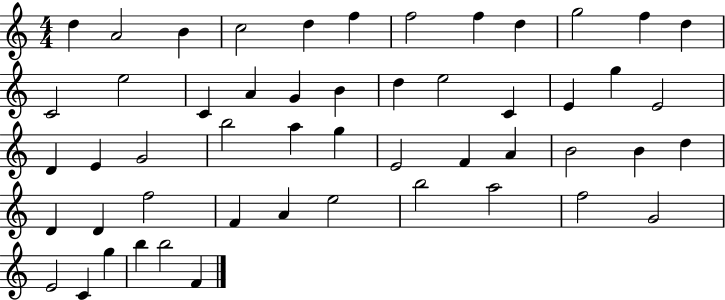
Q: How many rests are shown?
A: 0